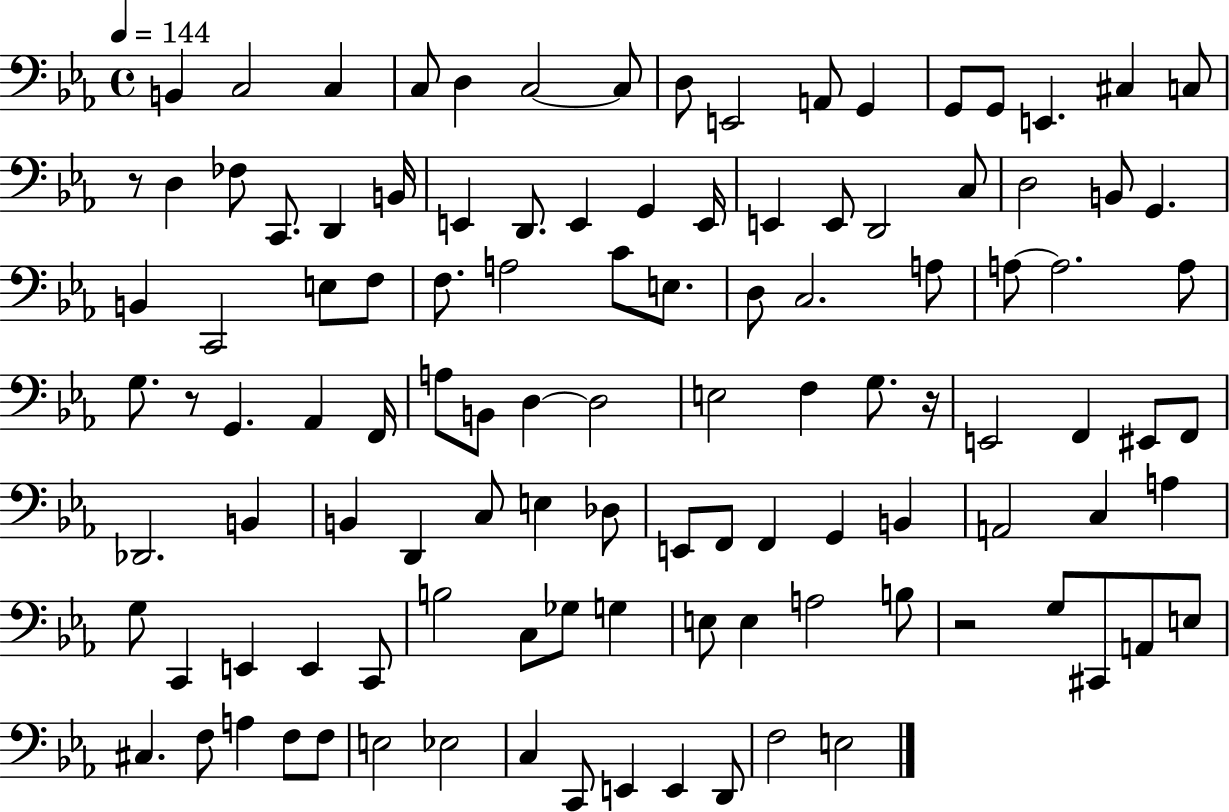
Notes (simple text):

B2/q C3/h C3/q C3/e D3/q C3/h C3/e D3/e E2/h A2/e G2/q G2/e G2/e E2/q. C#3/q C3/e R/e D3/q Fb3/e C2/e. D2/q B2/s E2/q D2/e. E2/q G2/q E2/s E2/q E2/e D2/h C3/e D3/h B2/e G2/q. B2/q C2/h E3/e F3/e F3/e. A3/h C4/e E3/e. D3/e C3/h. A3/e A3/e A3/h. A3/e G3/e. R/e G2/q. Ab2/q F2/s A3/e B2/e D3/q D3/h E3/h F3/q G3/e. R/s E2/h F2/q E#2/e F2/e Db2/h. B2/q B2/q D2/q C3/e E3/q Db3/e E2/e F2/e F2/q G2/q B2/q A2/h C3/q A3/q G3/e C2/q E2/q E2/q C2/e B3/h C3/e Gb3/e G3/q E3/e E3/q A3/h B3/e R/h G3/e C#2/e A2/e E3/e C#3/q. F3/e A3/q F3/e F3/e E3/h Eb3/h C3/q C2/e E2/q E2/q D2/e F3/h E3/h